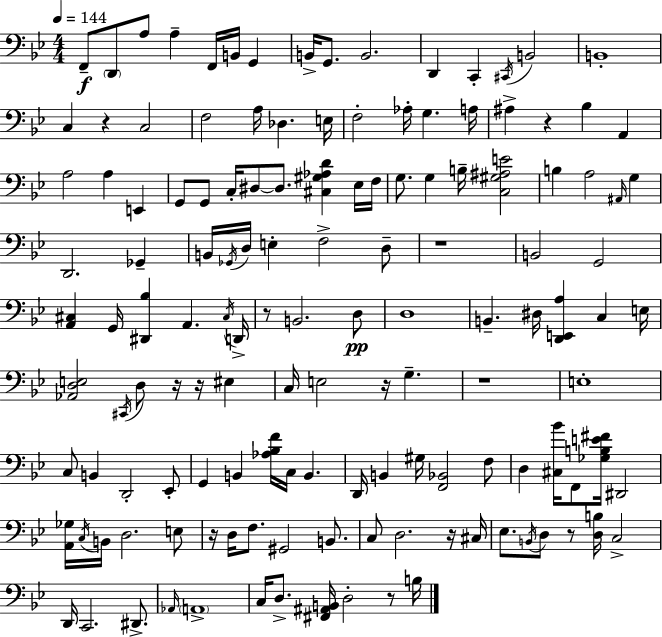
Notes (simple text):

F2/e D2/e A3/e A3/q F2/s B2/s G2/q B2/s G2/e. B2/h. D2/q C2/q {C#2/s} B2/h B2/w C3/q R/q C3/h F3/h A3/s Db3/q. E3/s F3/h Ab3/s G3/q. A3/s A#3/q R/q Bb3/q A2/q A3/h A3/q E2/q G2/e G2/e C3/s D#3/e D#3/e. [C#3,G#3,Ab3,D4]/q Eb3/s F3/s G3/e. G3/q B3/s [C3,G#3,A#3,E4]/h B3/q A3/h {A#2/s} G3/q D2/h. Gb2/q B2/s {Gb2/s} D3/s E3/q F3/h D3/e R/w B2/h G2/h [A2,C#3]/q G2/s [D#2,Bb3]/q A2/q. {C#3/s} D2/s R/e B2/h. D3/e D3/w B2/q. D#3/s [D2,E2,A3]/q C3/q E3/s [Ab2,D3,E3]/h {C#2/s} D3/e R/s R/s E#3/q C3/s E3/h R/s G3/q. R/w E3/w C3/e B2/q D2/h Eb2/e G2/q B2/q [Ab3,Bb3,F4]/s C3/s B2/q. D2/s B2/q G#3/s [F2,Bb2]/h F3/e D3/q [C#3,Bb4]/s F2/e [Gb3,B3,E4,F#4]/s D#2/h [A2,Gb3]/s {C3/s} B2/s D3/h. E3/e R/s D3/s F3/e. G#2/h B2/e. C3/e D3/h. R/s C#3/s Eb3/e. {B2/s} D3/e R/e [D3,B3]/s C3/h D2/s C2/h. D#2/e. {Ab2/s} A2/w C3/s D3/e. [F#2,A#2,B2]/s D3/h R/e B3/s